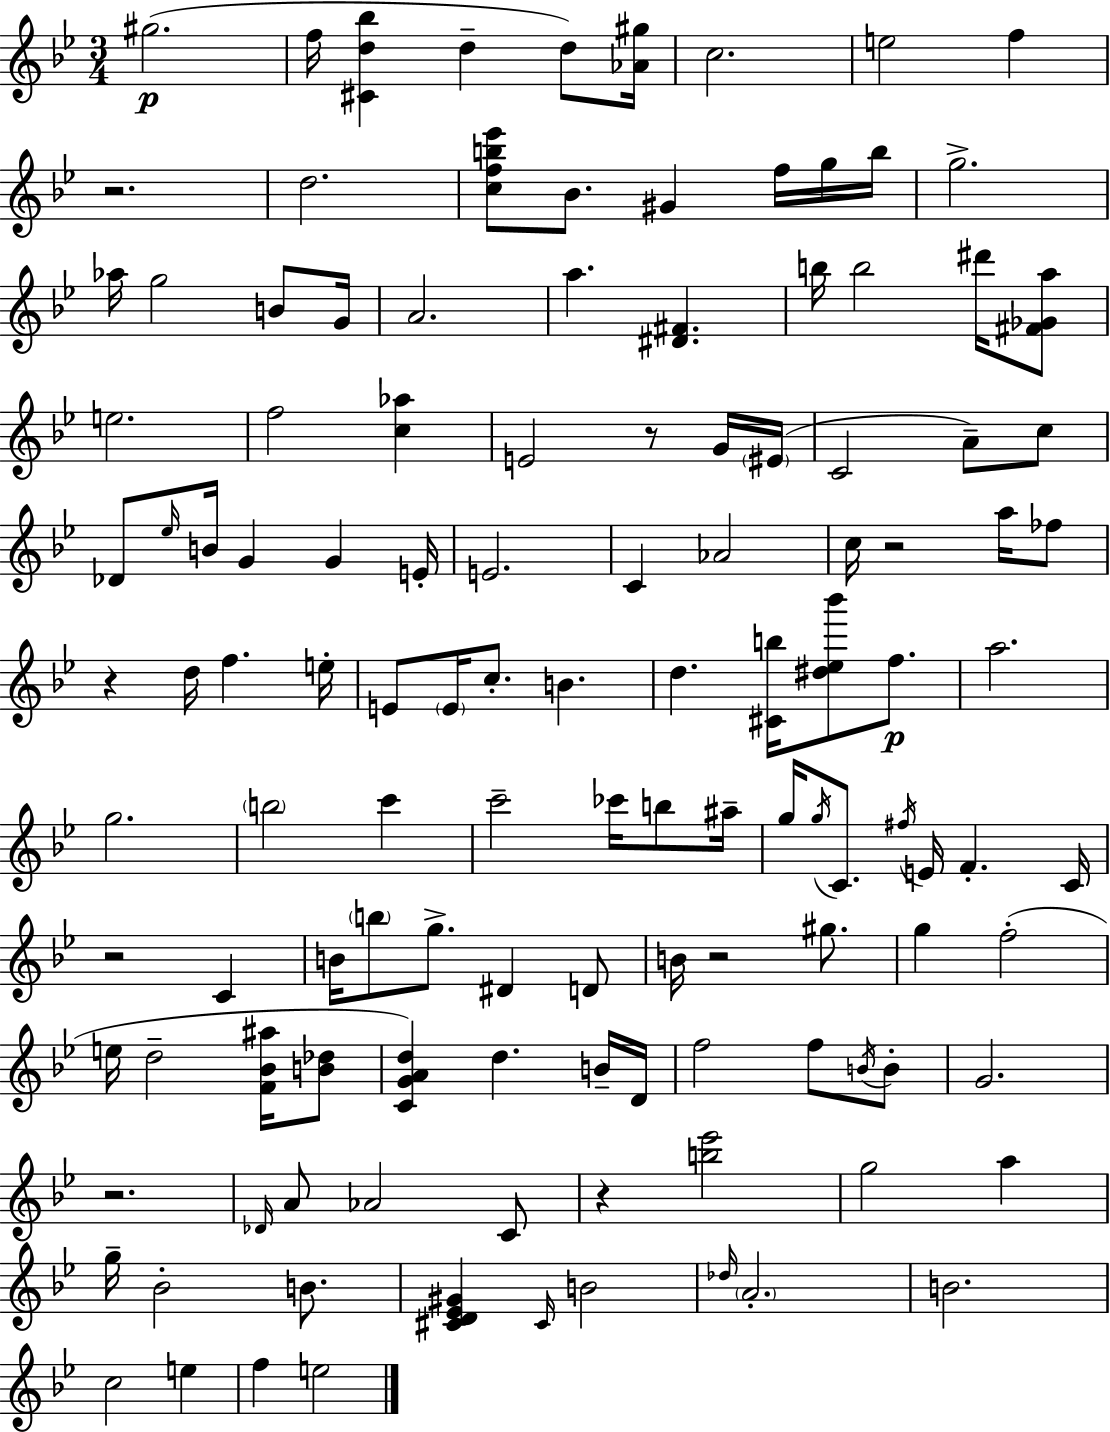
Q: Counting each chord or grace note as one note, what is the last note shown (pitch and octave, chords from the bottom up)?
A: E5